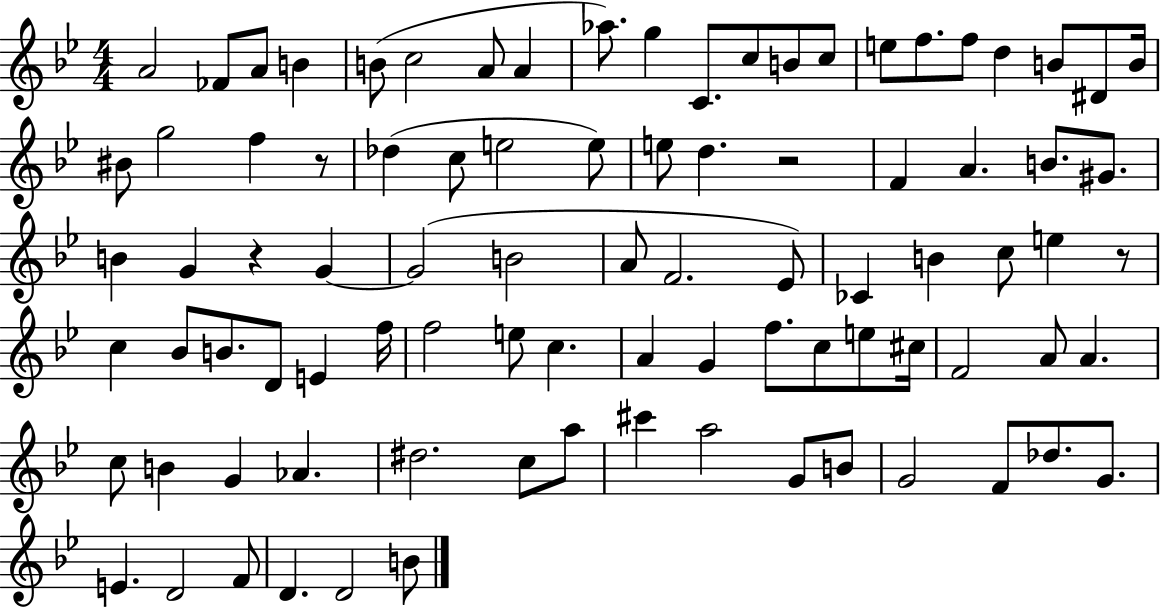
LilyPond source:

{
  \clef treble
  \numericTimeSignature
  \time 4/4
  \key bes \major
  a'2 fes'8 a'8 b'4 | b'8( c''2 a'8 a'4 | aes''8.) g''4 c'8. c''8 b'8 c''8 | e''8 f''8. f''8 d''4 b'8 dis'8 b'16 | \break bis'8 g''2 f''4 r8 | des''4( c''8 e''2 e''8) | e''8 d''4. r2 | f'4 a'4. b'8. gis'8. | \break b'4 g'4 r4 g'4~ | g'2( b'2 | a'8 f'2. ees'8) | ces'4 b'4 c''8 e''4 r8 | \break c''4 bes'8 b'8. d'8 e'4 f''16 | f''2 e''8 c''4. | a'4 g'4 f''8. c''8 e''8 cis''16 | f'2 a'8 a'4. | \break c''8 b'4 g'4 aes'4. | dis''2. c''8 a''8 | cis'''4 a''2 g'8 b'8 | g'2 f'8 des''8. g'8. | \break e'4. d'2 f'8 | d'4. d'2 b'8 | \bar "|."
}